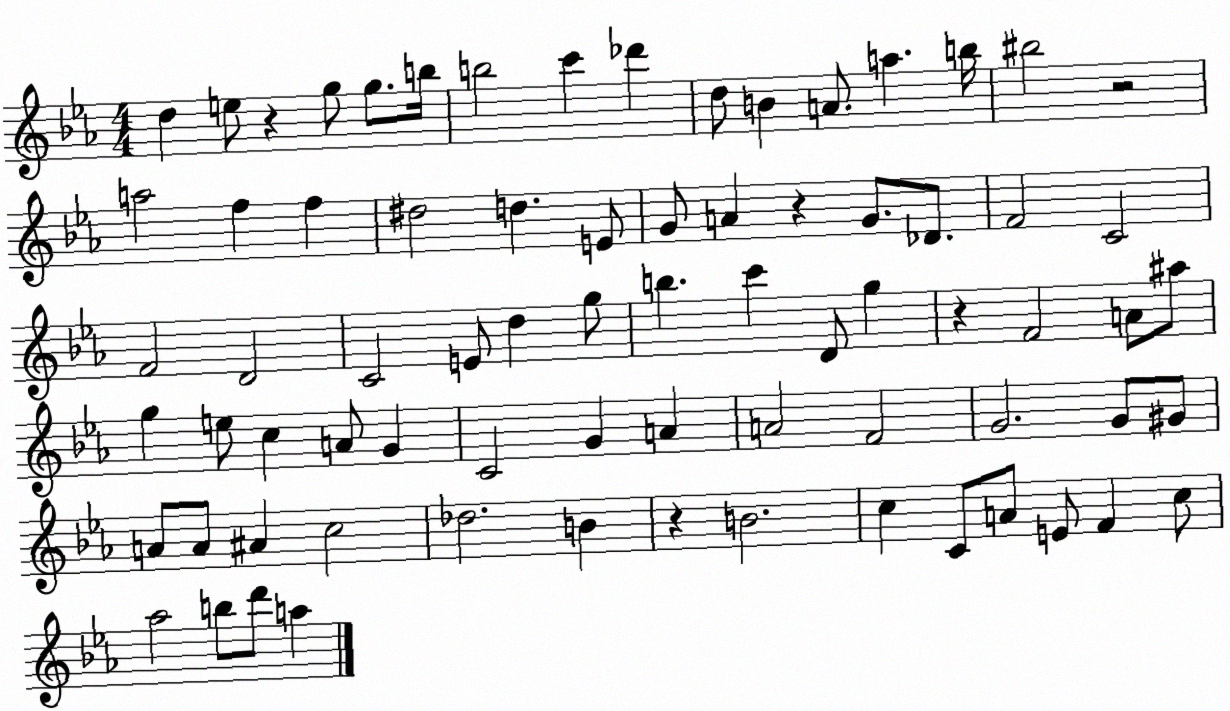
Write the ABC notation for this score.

X:1
T:
M:4/4
L:1/8
K:Eb
d2 =e z2 g g3/2 =b/2 | =b4 c'2 _d'2 | d =B2 =A3/2 =a3 =b/2 | ^b4 z4 |
=a4 f2 f2 | ^d4 =d3 =E | G =A2 z2 G3/2 _D3/2 | F4 C4 |
F4 D4 | C4 =E d2 g | =b3 c'2 D g2 | z2 F4 =A ^a |
g2 =e c2 =A G2 | C4 G2 =A2 | =A4 F4 | G6 G ^G |
=A =A ^A2 c4 | _d6 =B2 | z2 =B6 | c2 C =A =E F2 c |
a4 =b d' =a2 |]